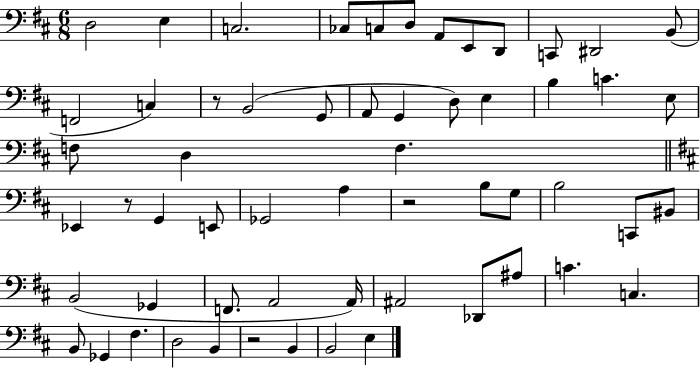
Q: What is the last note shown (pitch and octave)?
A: E3